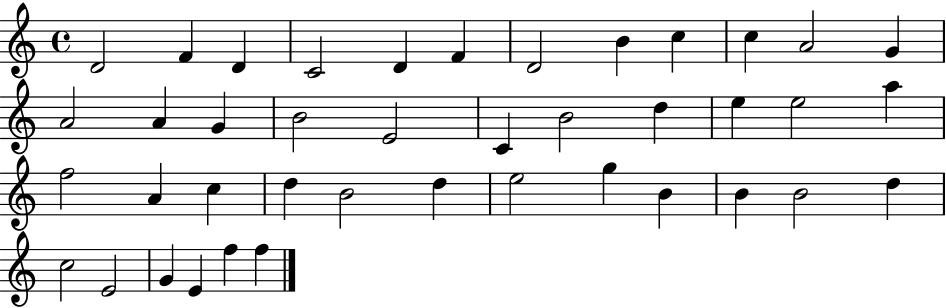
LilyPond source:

{
  \clef treble
  \time 4/4
  \defaultTimeSignature
  \key c \major
  d'2 f'4 d'4 | c'2 d'4 f'4 | d'2 b'4 c''4 | c''4 a'2 g'4 | \break a'2 a'4 g'4 | b'2 e'2 | c'4 b'2 d''4 | e''4 e''2 a''4 | \break f''2 a'4 c''4 | d''4 b'2 d''4 | e''2 g''4 b'4 | b'4 b'2 d''4 | \break c''2 e'2 | g'4 e'4 f''4 f''4 | \bar "|."
}